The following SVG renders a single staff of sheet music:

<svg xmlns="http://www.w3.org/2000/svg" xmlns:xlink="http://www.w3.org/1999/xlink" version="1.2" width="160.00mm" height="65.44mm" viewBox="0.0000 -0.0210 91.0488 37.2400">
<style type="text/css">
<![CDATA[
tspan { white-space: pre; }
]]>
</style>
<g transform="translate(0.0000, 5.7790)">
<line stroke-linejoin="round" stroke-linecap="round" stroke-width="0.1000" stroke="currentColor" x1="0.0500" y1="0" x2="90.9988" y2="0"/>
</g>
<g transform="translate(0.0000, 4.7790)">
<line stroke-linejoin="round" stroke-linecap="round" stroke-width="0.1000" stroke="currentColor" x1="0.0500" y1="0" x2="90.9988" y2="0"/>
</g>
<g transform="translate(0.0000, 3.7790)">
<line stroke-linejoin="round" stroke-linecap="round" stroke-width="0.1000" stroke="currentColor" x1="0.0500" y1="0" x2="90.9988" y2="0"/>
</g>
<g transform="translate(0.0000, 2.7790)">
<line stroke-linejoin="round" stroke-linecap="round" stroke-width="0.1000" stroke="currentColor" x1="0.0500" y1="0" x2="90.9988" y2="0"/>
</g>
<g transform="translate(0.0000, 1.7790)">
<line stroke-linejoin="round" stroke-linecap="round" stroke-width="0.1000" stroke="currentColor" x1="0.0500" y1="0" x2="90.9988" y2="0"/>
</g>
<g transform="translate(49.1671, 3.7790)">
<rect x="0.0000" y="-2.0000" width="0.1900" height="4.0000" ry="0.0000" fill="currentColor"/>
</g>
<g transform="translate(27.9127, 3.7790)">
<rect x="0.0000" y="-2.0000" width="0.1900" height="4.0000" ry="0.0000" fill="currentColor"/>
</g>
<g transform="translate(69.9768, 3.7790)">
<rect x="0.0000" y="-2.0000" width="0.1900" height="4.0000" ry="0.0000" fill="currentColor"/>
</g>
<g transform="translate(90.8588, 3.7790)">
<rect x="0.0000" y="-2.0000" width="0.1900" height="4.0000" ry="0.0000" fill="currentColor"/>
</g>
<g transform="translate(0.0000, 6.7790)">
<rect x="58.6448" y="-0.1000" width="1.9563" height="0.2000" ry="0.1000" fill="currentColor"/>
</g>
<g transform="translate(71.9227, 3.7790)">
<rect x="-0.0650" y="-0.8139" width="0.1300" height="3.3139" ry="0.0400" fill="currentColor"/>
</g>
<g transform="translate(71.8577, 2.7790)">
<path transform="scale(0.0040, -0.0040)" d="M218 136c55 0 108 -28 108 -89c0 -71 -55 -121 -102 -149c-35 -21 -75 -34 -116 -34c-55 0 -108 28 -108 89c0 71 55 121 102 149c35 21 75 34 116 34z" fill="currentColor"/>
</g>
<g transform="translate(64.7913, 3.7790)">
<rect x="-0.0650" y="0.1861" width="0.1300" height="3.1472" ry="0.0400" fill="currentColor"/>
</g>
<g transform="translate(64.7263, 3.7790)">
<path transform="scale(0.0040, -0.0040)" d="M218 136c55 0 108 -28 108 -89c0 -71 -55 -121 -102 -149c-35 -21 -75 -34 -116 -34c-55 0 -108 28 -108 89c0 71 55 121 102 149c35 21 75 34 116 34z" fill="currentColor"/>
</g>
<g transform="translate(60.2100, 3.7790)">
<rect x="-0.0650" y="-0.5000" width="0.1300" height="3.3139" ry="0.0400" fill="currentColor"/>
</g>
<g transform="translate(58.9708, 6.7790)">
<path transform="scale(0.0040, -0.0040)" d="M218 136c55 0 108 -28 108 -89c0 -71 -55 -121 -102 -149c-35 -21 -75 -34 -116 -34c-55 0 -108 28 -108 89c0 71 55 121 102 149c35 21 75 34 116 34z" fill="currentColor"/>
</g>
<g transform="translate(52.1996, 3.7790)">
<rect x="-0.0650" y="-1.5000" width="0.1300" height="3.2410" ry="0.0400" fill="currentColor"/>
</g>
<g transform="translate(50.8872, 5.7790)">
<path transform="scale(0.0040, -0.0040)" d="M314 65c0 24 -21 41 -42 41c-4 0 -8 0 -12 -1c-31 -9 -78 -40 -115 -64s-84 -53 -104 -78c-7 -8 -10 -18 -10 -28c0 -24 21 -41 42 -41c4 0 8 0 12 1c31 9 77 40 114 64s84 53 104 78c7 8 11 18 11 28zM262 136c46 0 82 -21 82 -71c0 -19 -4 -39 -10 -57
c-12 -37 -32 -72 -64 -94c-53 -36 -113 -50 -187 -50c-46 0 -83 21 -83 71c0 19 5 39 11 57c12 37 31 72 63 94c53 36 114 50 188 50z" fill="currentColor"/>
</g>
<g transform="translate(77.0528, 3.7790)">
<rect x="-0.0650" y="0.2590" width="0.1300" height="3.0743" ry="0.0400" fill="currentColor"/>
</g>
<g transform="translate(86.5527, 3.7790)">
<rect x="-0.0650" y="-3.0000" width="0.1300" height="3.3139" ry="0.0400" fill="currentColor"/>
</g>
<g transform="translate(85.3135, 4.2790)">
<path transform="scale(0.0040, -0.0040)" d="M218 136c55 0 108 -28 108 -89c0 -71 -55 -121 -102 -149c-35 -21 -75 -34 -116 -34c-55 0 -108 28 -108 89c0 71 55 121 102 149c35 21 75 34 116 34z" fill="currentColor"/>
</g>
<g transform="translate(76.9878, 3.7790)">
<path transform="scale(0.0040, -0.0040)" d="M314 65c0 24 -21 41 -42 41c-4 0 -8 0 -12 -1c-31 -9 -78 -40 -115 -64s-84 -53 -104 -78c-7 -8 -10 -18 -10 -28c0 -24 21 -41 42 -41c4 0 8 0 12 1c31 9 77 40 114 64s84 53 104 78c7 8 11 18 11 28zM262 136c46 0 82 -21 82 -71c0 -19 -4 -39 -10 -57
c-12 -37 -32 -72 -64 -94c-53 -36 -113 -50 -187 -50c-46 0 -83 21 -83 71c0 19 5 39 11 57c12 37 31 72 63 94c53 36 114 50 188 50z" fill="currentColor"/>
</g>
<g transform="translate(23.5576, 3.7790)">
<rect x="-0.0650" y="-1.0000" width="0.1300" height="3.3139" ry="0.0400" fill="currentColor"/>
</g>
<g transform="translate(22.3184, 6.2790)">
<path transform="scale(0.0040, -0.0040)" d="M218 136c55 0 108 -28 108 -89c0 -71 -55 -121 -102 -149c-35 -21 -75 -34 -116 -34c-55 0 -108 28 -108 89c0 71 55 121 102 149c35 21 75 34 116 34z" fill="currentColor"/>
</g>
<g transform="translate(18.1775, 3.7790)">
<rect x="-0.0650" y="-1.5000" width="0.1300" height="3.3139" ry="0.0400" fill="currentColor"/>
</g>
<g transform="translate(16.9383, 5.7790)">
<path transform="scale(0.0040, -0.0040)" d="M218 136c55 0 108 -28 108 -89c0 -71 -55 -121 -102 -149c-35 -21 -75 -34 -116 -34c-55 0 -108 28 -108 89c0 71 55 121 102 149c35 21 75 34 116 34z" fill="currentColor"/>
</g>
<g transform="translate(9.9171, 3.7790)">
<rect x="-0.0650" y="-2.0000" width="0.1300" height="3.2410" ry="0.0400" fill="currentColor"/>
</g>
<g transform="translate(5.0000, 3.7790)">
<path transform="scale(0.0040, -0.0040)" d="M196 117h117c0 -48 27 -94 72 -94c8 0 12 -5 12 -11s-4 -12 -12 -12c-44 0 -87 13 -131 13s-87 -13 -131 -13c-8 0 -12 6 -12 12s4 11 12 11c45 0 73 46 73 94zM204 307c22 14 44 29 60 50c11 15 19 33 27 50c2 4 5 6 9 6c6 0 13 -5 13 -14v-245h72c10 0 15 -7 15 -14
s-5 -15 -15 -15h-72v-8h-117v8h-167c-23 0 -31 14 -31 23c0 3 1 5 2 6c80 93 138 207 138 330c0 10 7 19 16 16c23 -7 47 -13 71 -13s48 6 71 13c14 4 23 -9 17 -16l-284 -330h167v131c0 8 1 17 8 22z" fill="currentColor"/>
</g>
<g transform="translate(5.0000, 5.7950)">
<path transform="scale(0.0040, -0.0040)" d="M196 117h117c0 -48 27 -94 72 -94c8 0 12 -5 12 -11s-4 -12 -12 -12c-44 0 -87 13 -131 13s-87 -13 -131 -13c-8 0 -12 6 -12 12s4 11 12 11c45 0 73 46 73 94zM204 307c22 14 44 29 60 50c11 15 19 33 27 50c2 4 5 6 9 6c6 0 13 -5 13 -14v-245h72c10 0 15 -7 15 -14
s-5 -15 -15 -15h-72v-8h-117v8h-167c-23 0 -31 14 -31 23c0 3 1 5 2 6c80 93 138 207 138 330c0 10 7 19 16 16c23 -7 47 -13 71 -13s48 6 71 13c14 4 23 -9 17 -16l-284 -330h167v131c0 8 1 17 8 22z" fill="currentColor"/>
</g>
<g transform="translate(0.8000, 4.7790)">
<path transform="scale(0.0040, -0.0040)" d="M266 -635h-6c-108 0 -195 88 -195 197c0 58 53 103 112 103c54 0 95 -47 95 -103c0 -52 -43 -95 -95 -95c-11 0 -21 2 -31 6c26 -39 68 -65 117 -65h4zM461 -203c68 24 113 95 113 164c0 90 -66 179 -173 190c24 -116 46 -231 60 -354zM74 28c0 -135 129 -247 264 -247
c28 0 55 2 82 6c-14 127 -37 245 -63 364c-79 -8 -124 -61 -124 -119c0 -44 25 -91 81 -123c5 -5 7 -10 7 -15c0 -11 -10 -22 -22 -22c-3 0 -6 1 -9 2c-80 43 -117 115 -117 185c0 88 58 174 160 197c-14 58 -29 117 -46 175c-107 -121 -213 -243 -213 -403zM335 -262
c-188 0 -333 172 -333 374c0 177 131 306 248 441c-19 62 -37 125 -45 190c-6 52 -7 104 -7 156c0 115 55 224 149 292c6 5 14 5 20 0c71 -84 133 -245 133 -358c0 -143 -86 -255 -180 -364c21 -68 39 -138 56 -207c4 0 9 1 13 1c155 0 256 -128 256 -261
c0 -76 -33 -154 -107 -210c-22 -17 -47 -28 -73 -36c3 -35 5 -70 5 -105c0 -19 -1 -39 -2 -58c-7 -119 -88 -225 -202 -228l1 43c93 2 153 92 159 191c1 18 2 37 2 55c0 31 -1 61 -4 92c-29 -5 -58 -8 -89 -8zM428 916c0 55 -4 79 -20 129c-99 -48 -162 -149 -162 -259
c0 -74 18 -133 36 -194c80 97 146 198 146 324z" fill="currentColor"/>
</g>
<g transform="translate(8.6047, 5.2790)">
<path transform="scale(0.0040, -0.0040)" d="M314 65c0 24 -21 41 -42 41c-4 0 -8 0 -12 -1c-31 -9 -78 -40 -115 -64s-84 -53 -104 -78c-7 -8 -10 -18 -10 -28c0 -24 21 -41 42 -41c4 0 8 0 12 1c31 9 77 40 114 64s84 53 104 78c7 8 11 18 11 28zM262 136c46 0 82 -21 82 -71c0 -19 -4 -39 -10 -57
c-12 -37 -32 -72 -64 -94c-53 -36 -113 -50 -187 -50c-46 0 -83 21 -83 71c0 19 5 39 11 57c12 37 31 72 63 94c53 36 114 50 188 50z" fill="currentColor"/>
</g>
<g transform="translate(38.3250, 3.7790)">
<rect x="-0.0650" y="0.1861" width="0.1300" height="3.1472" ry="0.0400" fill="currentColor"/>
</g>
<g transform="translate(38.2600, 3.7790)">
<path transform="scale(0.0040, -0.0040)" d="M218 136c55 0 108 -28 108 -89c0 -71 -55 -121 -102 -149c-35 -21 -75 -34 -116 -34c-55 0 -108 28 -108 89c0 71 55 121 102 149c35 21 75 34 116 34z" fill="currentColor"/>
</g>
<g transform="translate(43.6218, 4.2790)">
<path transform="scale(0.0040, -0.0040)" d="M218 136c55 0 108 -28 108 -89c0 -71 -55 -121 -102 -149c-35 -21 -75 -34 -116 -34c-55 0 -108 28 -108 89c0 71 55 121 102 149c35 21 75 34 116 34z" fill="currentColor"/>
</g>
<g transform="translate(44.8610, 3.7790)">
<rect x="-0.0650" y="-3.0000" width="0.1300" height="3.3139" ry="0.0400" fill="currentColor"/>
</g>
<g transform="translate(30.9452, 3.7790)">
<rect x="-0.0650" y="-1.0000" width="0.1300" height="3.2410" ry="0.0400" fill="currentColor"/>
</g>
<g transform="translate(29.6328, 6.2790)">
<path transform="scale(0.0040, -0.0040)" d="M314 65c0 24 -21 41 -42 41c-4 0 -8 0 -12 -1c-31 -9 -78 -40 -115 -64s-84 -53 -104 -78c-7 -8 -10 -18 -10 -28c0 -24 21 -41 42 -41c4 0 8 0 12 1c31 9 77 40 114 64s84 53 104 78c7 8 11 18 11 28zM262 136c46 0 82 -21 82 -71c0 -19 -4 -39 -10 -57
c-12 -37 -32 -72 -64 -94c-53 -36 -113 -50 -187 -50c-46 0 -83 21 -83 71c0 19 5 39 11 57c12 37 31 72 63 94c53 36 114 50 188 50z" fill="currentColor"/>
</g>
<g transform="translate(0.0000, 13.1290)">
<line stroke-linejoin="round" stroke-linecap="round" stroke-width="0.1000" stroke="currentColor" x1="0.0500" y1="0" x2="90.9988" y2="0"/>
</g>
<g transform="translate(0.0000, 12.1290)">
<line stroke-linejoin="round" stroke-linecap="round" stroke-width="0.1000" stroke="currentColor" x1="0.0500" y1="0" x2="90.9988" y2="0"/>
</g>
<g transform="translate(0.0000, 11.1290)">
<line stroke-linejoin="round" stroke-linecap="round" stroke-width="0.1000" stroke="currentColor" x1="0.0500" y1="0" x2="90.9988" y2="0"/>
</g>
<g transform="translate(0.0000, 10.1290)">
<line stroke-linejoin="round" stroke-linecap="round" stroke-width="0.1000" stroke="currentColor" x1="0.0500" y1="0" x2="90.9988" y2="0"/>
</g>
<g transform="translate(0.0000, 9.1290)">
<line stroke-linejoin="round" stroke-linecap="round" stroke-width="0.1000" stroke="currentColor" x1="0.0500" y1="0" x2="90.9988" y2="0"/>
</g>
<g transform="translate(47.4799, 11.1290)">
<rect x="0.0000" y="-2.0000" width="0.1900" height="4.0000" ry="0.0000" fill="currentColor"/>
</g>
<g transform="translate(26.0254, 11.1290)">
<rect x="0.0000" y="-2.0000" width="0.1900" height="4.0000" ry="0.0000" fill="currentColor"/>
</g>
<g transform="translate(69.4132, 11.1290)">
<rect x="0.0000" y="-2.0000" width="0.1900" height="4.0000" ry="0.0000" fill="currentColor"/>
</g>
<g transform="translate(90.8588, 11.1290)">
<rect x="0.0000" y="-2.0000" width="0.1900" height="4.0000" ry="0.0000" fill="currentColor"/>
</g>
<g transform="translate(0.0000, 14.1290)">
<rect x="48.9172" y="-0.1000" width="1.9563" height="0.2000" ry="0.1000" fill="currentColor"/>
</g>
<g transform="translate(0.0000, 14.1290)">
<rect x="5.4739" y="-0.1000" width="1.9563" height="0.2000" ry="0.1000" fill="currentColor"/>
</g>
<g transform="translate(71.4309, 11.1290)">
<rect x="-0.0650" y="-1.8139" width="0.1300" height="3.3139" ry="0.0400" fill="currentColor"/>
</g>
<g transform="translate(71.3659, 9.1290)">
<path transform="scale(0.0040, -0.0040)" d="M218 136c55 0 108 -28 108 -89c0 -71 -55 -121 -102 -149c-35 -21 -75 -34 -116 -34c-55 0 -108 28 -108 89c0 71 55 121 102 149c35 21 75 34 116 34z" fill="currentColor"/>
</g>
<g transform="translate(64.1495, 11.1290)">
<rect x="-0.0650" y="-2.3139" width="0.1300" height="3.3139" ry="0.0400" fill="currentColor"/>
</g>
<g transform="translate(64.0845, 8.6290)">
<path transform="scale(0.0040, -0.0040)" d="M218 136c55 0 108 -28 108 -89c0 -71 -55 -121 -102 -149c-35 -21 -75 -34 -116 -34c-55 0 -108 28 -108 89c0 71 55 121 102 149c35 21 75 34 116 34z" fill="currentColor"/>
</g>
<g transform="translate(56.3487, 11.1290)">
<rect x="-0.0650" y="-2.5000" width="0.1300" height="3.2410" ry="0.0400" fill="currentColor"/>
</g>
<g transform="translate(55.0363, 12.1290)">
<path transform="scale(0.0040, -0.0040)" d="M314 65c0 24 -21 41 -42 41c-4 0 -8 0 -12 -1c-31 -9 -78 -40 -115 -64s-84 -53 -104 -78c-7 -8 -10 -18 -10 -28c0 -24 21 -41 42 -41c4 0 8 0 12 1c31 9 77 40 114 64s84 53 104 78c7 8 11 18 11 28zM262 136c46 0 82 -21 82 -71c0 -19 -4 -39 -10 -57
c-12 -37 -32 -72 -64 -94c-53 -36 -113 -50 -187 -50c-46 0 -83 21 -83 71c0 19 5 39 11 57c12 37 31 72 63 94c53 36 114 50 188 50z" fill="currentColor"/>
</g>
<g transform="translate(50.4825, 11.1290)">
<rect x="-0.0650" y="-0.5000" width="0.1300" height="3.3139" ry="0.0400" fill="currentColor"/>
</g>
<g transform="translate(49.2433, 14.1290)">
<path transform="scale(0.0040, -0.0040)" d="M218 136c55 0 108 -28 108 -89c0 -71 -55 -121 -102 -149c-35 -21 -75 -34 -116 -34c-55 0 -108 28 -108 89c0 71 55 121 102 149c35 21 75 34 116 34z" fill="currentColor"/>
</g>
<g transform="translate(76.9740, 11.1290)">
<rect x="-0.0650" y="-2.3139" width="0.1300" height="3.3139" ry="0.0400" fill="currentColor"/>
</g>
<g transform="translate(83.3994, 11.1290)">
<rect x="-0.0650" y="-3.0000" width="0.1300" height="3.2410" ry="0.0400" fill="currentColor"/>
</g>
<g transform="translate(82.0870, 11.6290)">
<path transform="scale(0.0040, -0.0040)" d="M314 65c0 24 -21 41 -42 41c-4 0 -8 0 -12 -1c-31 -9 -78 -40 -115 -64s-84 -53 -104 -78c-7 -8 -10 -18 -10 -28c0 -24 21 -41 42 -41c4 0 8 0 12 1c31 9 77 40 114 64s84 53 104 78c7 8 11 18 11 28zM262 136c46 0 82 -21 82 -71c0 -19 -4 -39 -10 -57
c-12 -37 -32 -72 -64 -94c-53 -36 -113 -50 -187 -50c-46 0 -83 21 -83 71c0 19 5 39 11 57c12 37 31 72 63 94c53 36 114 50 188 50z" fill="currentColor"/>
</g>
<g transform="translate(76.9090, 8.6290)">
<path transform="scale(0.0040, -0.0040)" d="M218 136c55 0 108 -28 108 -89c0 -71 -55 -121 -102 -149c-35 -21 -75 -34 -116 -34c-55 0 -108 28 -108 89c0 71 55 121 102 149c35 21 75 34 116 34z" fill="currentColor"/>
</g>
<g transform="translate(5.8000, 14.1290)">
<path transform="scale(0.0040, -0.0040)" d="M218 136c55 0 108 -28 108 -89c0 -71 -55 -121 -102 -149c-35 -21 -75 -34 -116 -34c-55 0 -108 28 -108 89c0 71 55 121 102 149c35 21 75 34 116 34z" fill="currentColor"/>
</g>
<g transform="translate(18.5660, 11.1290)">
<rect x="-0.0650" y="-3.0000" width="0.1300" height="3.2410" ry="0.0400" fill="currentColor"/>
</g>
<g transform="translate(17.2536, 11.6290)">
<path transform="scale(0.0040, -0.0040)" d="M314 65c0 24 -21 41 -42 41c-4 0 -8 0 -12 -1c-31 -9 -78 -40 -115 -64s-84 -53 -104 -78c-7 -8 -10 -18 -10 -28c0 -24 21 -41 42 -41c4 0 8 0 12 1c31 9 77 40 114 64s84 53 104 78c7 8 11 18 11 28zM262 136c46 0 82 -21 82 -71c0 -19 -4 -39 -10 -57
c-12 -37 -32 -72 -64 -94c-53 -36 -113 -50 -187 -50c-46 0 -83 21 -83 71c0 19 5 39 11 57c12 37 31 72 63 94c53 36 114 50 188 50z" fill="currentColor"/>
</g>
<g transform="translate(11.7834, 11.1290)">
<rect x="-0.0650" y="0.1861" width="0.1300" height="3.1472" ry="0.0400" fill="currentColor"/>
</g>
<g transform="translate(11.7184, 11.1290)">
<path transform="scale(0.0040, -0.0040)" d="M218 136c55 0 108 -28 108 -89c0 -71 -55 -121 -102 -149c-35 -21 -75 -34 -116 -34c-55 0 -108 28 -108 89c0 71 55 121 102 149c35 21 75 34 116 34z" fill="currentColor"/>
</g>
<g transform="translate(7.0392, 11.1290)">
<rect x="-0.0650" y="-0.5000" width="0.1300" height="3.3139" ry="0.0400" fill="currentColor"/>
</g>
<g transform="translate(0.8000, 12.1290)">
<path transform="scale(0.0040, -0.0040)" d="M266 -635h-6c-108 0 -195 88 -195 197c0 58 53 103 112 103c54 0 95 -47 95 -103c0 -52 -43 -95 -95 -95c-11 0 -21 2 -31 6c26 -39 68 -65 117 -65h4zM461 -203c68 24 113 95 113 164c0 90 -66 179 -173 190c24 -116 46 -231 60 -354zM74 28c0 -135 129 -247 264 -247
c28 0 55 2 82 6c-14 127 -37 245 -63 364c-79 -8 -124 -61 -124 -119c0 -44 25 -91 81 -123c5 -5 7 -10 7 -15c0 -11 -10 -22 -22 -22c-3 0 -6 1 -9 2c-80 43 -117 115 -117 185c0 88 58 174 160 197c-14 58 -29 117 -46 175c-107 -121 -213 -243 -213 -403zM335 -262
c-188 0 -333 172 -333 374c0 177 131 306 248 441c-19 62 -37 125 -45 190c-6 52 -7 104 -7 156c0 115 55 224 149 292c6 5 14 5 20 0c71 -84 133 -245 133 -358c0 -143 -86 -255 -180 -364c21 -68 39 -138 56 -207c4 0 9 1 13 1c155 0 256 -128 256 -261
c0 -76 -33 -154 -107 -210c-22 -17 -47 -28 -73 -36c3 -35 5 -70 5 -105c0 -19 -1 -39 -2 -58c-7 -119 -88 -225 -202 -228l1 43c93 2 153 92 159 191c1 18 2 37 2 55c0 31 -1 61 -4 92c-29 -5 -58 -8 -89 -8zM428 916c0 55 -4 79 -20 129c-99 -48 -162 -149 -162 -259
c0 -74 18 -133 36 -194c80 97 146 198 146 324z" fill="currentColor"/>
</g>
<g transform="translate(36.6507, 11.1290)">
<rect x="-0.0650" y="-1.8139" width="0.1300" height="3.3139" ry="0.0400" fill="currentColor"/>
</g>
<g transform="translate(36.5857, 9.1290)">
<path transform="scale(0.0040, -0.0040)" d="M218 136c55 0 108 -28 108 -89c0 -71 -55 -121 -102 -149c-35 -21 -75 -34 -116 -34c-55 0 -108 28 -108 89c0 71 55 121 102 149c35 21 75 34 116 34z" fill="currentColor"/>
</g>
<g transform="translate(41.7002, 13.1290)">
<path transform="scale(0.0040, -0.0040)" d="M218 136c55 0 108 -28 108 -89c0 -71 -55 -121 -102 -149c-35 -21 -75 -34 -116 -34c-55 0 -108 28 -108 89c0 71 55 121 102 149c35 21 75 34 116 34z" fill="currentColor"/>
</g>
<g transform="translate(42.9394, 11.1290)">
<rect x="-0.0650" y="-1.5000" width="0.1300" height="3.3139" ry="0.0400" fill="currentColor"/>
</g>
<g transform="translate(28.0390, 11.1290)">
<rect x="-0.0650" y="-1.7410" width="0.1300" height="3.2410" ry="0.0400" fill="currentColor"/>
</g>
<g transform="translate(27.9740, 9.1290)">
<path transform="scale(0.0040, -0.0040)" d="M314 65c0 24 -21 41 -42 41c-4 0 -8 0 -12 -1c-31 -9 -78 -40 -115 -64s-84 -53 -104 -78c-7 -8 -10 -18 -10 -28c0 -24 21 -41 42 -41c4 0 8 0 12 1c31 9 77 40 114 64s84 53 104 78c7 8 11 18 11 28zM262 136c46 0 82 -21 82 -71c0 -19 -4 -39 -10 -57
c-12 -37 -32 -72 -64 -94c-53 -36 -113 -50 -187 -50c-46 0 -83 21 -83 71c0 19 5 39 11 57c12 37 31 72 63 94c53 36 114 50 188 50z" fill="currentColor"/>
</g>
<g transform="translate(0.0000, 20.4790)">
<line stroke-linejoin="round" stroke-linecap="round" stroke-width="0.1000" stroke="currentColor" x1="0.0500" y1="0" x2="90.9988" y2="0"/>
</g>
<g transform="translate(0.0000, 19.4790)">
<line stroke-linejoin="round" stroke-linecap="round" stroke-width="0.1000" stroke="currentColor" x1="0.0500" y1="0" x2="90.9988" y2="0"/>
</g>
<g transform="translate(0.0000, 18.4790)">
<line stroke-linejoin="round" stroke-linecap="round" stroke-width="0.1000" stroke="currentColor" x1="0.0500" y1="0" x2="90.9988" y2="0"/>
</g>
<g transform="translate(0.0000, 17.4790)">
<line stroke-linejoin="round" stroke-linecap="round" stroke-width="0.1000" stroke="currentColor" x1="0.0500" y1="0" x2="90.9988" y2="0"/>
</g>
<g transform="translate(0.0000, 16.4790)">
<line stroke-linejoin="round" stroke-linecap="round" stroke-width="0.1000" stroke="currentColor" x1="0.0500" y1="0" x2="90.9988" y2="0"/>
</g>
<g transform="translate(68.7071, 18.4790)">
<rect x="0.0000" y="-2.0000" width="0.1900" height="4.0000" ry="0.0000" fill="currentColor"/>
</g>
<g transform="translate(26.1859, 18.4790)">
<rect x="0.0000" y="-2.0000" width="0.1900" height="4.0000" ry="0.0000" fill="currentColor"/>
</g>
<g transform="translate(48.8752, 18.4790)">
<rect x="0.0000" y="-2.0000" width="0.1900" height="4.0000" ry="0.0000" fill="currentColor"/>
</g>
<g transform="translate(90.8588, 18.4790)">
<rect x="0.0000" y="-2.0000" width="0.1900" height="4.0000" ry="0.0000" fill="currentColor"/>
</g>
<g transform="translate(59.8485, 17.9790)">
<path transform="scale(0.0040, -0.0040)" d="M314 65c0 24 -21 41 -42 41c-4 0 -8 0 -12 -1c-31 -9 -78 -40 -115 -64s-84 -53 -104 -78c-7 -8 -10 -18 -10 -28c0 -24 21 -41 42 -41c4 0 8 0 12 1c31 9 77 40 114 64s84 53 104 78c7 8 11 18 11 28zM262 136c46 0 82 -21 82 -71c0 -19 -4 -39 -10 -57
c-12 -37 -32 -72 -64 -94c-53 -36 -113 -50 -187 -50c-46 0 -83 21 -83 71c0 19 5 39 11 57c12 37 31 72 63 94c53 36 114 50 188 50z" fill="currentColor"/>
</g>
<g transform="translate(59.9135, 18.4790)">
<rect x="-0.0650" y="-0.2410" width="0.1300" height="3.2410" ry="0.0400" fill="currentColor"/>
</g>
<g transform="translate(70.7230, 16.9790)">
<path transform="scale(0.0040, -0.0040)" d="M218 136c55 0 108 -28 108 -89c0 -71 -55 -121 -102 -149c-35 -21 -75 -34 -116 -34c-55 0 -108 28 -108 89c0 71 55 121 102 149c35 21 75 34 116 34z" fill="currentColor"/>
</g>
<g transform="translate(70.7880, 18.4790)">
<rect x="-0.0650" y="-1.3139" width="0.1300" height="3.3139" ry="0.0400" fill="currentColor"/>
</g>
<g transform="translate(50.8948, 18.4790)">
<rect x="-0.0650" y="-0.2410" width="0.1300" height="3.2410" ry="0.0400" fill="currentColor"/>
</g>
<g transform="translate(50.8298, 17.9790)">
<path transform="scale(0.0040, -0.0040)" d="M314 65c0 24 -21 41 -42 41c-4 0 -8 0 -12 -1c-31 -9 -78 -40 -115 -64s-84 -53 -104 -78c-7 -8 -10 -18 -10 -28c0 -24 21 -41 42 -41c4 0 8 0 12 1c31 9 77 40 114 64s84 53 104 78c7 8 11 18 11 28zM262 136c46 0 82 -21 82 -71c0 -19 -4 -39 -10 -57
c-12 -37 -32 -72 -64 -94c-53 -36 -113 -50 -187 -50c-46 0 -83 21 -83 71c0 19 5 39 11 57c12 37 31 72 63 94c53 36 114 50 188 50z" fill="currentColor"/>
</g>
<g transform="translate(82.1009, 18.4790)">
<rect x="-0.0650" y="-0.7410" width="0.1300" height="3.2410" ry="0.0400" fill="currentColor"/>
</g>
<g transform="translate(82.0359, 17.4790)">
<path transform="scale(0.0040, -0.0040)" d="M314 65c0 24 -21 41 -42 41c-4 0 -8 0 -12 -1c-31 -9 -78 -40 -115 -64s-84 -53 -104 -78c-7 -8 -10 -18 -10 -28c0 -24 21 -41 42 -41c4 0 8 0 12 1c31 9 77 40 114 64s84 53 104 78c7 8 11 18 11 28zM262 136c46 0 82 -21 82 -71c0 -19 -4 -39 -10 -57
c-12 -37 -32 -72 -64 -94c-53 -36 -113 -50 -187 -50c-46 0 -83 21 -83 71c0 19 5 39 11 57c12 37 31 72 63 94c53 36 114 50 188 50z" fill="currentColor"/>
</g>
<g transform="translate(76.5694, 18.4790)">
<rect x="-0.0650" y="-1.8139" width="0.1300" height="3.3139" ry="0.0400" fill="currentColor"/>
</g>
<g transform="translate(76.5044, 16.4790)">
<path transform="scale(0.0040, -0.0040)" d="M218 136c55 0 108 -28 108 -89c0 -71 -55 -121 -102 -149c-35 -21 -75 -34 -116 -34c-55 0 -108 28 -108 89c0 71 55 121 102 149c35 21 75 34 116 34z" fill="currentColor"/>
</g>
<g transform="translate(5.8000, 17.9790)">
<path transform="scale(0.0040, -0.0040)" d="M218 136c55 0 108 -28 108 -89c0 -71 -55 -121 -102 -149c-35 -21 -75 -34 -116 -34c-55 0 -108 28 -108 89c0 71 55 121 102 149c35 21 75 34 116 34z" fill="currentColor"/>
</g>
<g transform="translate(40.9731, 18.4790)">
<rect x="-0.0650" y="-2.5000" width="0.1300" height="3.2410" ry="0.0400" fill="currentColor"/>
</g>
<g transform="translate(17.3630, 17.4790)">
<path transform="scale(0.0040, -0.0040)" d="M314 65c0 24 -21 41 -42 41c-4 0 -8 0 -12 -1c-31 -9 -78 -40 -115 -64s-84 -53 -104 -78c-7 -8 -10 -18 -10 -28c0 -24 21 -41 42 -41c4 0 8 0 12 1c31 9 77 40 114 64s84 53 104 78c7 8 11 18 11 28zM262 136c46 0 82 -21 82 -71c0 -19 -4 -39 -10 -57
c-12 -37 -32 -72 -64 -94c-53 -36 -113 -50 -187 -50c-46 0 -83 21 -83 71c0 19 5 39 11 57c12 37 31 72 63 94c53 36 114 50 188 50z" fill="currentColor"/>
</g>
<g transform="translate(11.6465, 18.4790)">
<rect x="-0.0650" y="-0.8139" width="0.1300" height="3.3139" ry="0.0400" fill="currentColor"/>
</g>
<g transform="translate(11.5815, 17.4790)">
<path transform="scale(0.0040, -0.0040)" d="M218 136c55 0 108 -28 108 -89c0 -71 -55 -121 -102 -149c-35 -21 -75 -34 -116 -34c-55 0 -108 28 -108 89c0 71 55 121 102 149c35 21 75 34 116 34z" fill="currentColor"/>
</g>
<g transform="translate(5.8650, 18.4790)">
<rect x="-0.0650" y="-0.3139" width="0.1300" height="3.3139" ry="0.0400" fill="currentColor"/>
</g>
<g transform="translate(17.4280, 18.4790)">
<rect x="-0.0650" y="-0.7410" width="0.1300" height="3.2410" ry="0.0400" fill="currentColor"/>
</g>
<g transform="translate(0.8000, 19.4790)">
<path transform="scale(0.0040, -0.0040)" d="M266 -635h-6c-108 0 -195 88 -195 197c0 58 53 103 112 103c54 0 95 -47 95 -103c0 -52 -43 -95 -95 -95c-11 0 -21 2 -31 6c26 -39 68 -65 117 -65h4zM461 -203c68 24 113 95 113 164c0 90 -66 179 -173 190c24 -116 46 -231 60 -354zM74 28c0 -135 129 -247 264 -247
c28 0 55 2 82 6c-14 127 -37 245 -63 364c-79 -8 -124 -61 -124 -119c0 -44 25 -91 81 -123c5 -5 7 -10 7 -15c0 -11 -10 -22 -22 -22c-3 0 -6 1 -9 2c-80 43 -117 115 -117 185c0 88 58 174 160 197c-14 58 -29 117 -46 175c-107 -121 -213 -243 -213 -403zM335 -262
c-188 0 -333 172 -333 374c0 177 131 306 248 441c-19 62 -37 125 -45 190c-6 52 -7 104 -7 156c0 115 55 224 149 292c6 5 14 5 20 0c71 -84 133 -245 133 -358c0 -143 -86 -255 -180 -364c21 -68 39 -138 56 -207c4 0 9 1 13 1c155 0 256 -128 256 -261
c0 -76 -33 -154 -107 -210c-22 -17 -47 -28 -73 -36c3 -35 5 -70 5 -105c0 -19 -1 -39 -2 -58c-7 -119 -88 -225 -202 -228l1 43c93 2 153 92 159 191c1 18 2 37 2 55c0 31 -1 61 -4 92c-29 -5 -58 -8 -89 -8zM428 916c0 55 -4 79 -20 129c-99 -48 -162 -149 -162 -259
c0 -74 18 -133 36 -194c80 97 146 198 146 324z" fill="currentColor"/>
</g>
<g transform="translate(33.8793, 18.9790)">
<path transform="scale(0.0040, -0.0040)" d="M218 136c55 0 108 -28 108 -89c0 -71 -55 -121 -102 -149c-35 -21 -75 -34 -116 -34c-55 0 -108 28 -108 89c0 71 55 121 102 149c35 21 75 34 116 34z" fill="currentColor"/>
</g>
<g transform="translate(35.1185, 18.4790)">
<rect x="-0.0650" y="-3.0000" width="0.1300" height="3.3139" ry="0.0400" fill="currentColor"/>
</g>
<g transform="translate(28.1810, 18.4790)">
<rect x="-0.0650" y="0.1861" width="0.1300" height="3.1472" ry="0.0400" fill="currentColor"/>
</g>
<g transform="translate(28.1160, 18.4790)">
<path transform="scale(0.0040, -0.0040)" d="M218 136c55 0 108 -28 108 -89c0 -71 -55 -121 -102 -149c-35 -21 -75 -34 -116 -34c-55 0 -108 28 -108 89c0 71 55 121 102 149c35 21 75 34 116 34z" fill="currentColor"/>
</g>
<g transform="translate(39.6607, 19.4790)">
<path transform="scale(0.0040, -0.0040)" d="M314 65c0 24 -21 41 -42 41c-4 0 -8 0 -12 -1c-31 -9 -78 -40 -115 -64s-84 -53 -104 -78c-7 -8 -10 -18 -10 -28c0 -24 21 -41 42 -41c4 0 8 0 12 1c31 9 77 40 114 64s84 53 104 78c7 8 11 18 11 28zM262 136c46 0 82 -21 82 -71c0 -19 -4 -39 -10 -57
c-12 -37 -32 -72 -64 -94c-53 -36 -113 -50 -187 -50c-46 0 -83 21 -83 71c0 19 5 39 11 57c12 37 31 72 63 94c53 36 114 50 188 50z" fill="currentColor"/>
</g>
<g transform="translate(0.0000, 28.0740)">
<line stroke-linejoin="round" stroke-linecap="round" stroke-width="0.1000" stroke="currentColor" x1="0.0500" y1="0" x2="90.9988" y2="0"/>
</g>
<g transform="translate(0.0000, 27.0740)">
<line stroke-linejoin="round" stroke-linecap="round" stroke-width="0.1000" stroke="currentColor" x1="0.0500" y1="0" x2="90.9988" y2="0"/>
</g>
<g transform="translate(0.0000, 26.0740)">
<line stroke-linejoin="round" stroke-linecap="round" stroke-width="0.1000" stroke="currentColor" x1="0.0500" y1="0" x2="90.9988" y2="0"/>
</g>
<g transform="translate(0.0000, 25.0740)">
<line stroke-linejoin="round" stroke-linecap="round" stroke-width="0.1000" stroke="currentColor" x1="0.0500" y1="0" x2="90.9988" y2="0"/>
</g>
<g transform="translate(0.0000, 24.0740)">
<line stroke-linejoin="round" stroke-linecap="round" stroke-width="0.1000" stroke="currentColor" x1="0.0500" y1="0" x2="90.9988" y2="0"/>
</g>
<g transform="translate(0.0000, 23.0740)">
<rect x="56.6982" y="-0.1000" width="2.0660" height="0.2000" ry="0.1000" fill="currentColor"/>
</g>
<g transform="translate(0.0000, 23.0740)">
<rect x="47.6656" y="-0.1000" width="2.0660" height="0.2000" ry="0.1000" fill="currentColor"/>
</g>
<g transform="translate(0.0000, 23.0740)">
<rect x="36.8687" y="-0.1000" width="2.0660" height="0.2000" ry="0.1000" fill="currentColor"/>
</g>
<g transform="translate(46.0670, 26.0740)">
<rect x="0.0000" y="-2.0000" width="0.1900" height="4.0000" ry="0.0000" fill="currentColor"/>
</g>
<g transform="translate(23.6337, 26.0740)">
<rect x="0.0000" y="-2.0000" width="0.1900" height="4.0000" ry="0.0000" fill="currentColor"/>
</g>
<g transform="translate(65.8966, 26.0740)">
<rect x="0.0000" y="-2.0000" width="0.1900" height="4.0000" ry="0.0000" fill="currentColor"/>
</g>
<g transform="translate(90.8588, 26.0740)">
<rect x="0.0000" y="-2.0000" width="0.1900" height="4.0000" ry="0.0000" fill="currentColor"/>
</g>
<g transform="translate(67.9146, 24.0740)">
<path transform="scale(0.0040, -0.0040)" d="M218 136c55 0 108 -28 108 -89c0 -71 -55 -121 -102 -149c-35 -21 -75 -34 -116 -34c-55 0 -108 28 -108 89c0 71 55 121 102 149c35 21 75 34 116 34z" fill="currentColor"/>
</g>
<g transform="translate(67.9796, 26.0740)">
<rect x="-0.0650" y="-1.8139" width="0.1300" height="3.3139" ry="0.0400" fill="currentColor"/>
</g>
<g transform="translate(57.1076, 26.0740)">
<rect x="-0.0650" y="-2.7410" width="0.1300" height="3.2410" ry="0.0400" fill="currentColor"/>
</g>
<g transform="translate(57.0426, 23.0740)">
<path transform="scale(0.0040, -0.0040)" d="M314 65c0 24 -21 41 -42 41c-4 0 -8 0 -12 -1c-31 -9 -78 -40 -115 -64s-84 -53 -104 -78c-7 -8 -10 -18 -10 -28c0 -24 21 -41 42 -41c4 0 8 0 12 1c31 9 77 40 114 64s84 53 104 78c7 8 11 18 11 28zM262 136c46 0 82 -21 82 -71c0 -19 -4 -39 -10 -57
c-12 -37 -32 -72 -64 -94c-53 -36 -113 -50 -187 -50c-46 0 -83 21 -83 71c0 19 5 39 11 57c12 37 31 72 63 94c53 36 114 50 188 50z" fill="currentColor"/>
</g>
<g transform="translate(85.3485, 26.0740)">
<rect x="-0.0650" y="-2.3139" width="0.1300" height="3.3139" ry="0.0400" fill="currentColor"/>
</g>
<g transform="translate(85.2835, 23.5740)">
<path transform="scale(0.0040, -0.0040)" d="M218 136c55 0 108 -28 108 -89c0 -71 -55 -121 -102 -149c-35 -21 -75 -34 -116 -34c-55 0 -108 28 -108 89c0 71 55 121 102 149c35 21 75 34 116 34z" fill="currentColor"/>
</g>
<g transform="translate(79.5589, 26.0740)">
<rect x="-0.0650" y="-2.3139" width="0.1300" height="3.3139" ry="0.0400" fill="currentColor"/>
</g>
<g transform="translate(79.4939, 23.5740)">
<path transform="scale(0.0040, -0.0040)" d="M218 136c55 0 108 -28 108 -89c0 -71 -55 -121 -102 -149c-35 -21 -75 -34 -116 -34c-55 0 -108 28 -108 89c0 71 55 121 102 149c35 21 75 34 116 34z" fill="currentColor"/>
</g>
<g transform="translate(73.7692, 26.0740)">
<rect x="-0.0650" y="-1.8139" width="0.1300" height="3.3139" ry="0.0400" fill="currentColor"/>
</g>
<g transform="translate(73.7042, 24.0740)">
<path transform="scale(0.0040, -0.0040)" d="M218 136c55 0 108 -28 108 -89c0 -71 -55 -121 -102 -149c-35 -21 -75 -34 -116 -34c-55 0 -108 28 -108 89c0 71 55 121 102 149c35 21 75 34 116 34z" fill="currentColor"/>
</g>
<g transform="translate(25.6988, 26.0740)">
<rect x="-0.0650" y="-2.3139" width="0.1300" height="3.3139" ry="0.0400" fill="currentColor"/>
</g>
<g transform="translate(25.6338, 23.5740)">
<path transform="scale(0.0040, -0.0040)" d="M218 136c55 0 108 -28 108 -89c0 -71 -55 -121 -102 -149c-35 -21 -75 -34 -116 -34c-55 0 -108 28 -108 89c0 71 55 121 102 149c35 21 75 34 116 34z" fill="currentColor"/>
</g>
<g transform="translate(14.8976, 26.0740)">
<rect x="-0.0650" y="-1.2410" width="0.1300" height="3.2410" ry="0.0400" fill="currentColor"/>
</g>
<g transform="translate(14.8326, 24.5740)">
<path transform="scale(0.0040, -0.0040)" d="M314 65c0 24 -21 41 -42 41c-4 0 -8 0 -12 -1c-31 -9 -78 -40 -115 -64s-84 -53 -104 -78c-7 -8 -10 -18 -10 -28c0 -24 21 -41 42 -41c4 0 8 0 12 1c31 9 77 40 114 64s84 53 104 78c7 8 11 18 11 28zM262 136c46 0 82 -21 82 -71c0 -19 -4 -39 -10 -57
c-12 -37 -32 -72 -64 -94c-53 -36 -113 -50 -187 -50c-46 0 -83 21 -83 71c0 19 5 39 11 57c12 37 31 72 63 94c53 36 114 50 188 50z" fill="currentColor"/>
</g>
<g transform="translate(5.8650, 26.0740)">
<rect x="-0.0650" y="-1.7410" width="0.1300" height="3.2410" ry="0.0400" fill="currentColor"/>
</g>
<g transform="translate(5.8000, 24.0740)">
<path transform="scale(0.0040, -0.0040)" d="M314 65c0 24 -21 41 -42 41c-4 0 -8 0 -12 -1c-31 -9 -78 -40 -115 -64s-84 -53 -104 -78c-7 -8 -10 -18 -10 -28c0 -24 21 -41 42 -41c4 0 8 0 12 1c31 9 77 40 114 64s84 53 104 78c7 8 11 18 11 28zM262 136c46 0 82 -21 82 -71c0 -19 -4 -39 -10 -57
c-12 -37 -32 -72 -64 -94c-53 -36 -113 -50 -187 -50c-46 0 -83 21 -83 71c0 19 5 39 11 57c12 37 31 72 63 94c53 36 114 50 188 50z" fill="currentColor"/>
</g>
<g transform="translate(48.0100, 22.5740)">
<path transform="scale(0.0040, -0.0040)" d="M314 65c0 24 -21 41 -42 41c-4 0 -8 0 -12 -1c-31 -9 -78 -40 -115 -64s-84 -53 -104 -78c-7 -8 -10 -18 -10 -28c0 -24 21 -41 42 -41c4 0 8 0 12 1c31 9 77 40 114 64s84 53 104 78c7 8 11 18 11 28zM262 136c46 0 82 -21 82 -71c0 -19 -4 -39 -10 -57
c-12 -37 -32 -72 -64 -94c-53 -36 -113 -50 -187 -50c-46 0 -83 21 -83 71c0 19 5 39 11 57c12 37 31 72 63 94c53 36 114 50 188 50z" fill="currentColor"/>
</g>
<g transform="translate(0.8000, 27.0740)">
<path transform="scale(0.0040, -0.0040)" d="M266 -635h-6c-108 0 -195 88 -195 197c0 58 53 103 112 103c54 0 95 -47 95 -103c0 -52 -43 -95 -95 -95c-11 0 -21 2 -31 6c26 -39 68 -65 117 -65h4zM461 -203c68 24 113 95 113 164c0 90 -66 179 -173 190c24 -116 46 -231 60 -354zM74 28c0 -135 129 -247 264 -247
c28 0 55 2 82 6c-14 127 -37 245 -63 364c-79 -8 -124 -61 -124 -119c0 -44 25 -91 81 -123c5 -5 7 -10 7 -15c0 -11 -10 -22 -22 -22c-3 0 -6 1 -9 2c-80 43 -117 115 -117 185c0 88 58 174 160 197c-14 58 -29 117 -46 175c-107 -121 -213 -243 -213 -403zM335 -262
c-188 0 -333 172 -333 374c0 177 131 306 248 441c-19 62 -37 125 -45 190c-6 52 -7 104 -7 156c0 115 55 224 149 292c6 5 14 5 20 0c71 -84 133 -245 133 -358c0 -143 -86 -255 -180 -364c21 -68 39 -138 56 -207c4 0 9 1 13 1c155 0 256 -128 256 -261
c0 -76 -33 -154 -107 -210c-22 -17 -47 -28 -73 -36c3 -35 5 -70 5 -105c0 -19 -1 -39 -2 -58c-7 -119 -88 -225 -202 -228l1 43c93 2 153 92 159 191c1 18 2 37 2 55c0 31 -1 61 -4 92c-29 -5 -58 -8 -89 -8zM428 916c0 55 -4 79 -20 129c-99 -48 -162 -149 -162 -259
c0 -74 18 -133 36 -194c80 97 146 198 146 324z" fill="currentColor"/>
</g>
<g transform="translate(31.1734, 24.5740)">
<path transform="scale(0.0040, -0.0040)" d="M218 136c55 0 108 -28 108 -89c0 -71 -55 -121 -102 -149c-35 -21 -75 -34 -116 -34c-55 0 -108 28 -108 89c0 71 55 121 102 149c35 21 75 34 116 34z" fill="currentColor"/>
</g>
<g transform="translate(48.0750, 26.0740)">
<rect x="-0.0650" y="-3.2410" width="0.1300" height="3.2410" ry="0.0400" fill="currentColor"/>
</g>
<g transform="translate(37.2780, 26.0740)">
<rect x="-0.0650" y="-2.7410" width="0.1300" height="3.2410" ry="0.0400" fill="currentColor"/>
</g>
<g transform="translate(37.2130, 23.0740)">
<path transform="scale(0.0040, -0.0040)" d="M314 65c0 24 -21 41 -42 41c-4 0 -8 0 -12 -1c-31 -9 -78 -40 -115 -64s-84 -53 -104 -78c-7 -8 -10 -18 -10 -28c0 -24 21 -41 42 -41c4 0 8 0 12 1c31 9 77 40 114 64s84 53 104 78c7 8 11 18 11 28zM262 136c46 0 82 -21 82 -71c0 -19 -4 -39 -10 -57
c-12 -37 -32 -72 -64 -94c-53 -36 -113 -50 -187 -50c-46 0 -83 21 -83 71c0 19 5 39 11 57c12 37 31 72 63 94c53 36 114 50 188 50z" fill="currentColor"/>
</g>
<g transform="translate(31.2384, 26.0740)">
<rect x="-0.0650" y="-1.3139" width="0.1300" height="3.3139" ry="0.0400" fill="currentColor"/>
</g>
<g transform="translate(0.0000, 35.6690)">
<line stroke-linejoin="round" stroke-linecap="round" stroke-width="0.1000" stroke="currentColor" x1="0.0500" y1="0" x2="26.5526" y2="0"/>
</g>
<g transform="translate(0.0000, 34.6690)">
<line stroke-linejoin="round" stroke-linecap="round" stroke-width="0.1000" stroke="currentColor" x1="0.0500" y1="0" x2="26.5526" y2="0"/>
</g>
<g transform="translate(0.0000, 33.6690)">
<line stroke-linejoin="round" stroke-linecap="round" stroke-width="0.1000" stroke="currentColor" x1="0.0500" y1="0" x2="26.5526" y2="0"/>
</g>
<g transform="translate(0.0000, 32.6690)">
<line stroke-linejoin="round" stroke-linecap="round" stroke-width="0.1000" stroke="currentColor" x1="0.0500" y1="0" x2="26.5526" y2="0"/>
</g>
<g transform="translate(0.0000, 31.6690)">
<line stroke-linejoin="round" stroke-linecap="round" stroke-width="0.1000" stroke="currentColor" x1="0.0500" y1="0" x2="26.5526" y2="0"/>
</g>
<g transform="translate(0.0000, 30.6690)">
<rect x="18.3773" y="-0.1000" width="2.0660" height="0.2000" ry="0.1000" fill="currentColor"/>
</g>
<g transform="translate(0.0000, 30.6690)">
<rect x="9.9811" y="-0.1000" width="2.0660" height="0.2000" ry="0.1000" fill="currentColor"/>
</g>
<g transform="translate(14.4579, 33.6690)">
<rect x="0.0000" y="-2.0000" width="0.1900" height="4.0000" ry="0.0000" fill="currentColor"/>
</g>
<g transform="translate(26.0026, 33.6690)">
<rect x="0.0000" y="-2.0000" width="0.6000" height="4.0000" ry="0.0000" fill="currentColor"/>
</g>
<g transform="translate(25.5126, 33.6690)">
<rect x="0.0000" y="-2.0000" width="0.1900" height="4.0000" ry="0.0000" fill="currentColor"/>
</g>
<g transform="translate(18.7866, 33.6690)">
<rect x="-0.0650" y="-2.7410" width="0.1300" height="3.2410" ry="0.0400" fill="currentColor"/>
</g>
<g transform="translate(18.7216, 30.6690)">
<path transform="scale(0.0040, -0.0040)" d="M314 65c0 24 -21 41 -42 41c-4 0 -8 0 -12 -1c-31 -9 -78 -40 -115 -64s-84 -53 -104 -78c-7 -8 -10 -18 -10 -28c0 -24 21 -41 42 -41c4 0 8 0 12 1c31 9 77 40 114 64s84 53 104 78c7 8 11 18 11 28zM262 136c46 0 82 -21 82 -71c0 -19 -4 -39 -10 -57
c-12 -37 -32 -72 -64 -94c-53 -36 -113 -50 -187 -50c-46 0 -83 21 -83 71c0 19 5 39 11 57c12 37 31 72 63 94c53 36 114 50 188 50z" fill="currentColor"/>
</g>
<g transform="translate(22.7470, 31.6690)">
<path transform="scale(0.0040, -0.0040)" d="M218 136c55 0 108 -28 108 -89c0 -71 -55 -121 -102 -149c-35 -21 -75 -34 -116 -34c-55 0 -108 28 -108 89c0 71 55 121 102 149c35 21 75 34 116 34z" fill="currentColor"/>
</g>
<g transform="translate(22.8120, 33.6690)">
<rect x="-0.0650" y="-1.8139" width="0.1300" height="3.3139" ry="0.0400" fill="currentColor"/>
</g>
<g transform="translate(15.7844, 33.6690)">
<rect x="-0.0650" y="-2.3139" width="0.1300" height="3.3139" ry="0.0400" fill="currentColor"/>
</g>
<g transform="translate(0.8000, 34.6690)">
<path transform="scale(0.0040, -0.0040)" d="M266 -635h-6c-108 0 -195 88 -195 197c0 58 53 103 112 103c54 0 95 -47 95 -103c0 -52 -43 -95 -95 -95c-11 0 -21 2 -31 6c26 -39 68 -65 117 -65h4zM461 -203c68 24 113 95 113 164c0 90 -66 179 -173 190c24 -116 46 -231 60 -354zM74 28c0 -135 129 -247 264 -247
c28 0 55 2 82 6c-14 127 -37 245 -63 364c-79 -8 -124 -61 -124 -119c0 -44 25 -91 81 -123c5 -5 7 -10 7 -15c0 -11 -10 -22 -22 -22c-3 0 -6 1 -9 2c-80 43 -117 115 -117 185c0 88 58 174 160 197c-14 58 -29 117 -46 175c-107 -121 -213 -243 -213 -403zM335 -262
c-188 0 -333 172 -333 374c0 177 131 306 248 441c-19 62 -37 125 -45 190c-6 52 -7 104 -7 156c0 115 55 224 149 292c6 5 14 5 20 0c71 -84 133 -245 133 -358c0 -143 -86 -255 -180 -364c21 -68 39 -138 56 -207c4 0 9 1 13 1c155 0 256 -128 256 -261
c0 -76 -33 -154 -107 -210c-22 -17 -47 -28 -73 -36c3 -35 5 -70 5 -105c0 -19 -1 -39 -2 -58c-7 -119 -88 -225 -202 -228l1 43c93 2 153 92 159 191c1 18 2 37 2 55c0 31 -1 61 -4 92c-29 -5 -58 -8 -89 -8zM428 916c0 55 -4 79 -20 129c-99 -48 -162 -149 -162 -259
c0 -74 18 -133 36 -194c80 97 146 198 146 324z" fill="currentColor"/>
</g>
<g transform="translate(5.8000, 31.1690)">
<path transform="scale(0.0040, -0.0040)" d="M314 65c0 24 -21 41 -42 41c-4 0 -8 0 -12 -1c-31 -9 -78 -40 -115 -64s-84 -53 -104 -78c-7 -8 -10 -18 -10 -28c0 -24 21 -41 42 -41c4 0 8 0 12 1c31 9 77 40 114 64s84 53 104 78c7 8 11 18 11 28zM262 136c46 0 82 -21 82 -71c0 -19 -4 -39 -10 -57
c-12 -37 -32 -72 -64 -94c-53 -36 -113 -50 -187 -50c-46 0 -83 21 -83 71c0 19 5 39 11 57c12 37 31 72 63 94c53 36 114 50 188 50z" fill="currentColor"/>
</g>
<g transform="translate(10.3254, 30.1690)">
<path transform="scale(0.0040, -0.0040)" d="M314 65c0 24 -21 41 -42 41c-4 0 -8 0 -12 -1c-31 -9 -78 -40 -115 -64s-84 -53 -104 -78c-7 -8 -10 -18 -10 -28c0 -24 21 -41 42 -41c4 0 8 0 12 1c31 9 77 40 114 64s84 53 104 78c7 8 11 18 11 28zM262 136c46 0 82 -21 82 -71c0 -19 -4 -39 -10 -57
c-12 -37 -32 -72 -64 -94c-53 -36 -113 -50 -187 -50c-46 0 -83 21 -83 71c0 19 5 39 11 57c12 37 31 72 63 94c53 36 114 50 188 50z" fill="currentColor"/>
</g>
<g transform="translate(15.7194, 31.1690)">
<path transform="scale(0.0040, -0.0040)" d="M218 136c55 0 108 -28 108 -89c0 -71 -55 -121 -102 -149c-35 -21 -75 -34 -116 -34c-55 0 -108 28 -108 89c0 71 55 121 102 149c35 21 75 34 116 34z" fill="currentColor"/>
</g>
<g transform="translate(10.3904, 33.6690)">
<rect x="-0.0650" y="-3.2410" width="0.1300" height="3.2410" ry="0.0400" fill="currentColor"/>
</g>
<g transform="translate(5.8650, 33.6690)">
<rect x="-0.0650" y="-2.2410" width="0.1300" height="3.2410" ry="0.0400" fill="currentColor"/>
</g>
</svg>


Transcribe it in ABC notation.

X:1
T:
M:4/4
L:1/8
K:C
F4 E2 D2 | D4 B2 A2 | E4 C2 B2 | d2 B4 A2 |
C2 B2 A4 | f4 f2 E2 | C2 G4 g2 | f2 g2 A4 |
c2 d2 d4 | B2 A2 G4 | c4 c4 | e2 f2 d4 |
f4 e4 | g2 e2 a4 | b4 a4 | f2 f2 g2 g2 |
g4 b4 | g2 a4 f2 |]